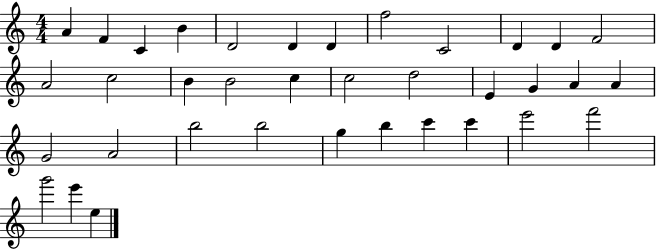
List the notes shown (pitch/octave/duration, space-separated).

A4/q F4/q C4/q B4/q D4/h D4/q D4/q F5/h C4/h D4/q D4/q F4/h A4/h C5/h B4/q B4/h C5/q C5/h D5/h E4/q G4/q A4/q A4/q G4/h A4/h B5/h B5/h G5/q B5/q C6/q C6/q E6/h F6/h G6/h E6/q E5/q